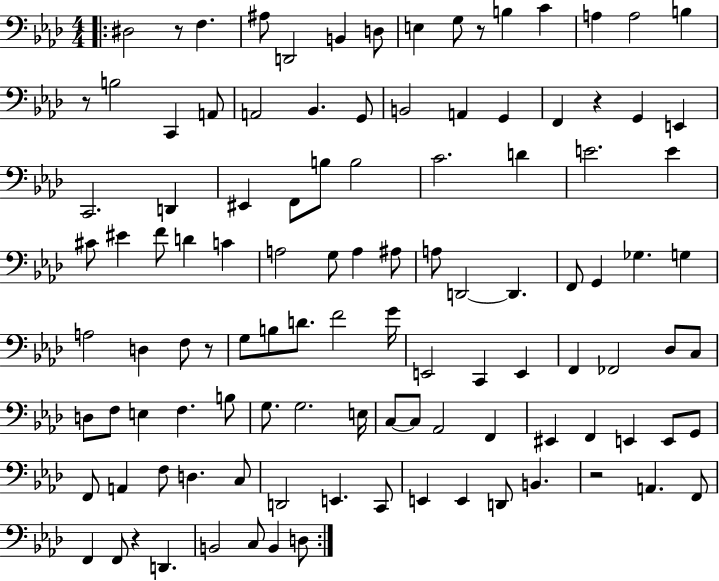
D#3/h R/e F3/q. A#3/e D2/h B2/q D3/e E3/q G3/e R/e B3/q C4/q A3/q A3/h B3/q R/e B3/h C2/q A2/e A2/h Bb2/q. G2/e B2/h A2/q G2/q F2/q R/q G2/q E2/q C2/h. D2/q E#2/q F2/e B3/e B3/h C4/h. D4/q E4/h. E4/q C#4/e E#4/q F4/e D4/q C4/q A3/h G3/e A3/q A#3/e A3/e D2/h D2/q. F2/e G2/q Gb3/q. G3/q A3/h D3/q F3/e R/e G3/e B3/e D4/e. F4/h G4/s E2/h C2/q E2/q F2/q Fb2/h Db3/e C3/e D3/e F3/e E3/q F3/q. B3/e G3/e. G3/h. E3/s C3/e C3/e Ab2/h F2/q E#2/q F2/q E2/q E2/e G2/e F2/e A2/q F3/e D3/q. C3/e D2/h E2/q. C2/e E2/q E2/q D2/e B2/q. R/h A2/q. F2/e F2/q F2/e R/q D2/q. B2/h C3/e B2/q D3/e